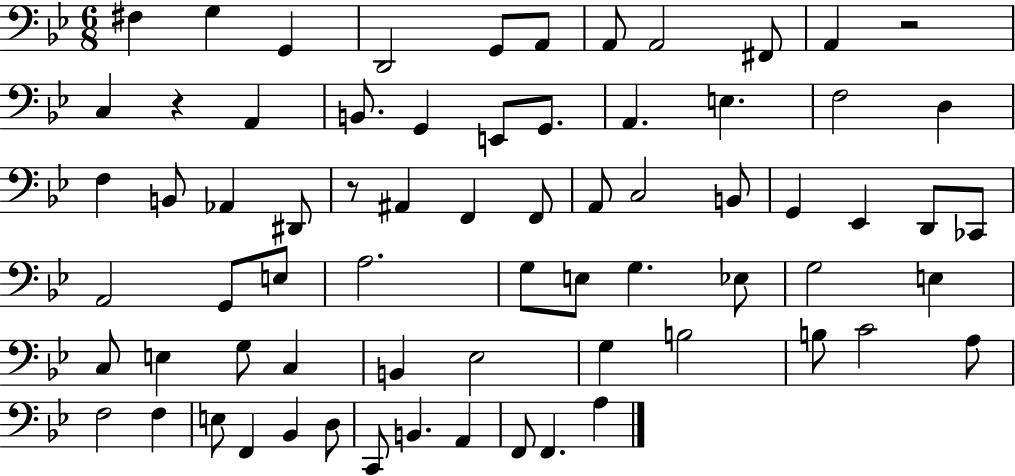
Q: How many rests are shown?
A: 3